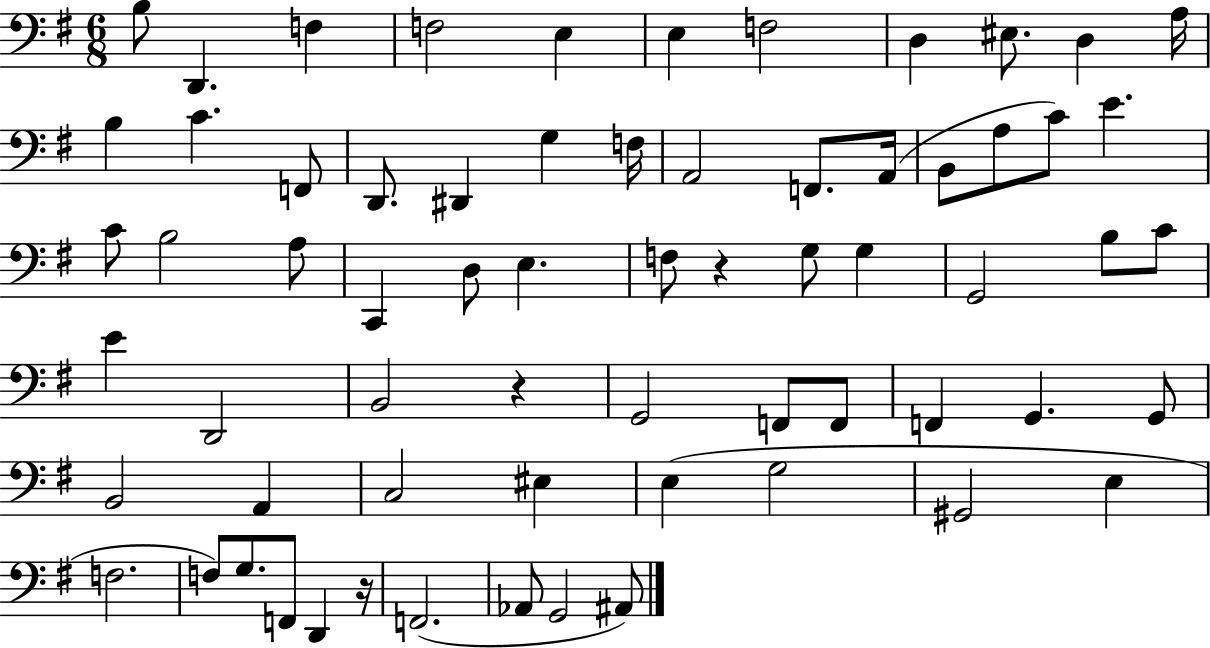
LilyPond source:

{
  \clef bass
  \numericTimeSignature
  \time 6/8
  \key g \major
  b8 d,4. f4 | f2 e4 | e4 f2 | d4 eis8. d4 a16 | \break b4 c'4. f,8 | d,8. dis,4 g4 f16 | a,2 f,8. a,16( | b,8 a8 c'8) e'4. | \break c'8 b2 a8 | c,4 d8 e4. | f8 r4 g8 g4 | g,2 b8 c'8 | \break e'4 d,2 | b,2 r4 | g,2 f,8 f,8 | f,4 g,4. g,8 | \break b,2 a,4 | c2 eis4 | e4( g2 | gis,2 e4 | \break f2. | f8) g8. f,8 d,4 r16 | f,2.( | aes,8 g,2 ais,8) | \break \bar "|."
}